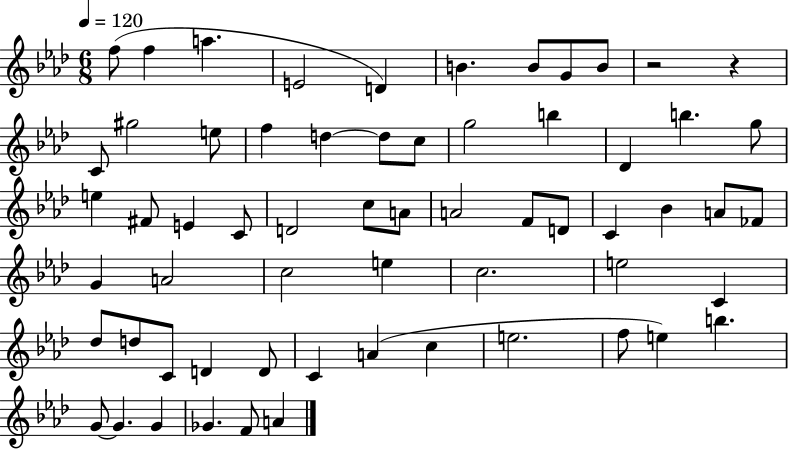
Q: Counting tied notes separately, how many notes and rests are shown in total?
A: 62